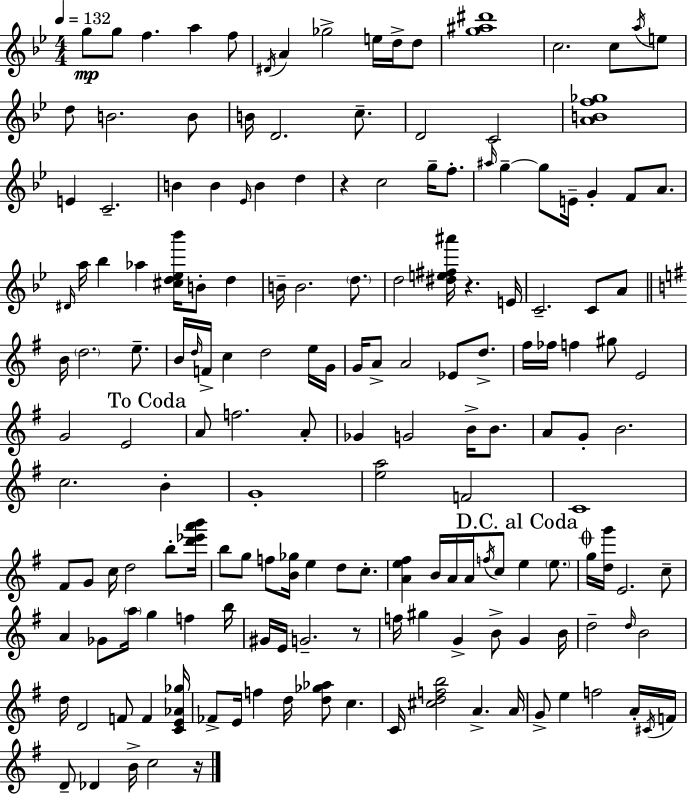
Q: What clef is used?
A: treble